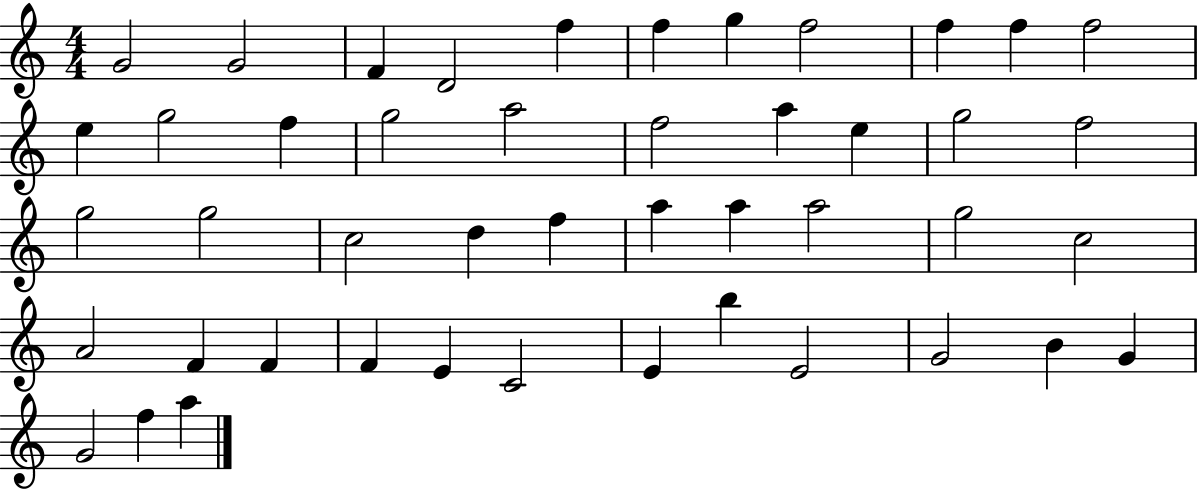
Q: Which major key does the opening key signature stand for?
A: C major